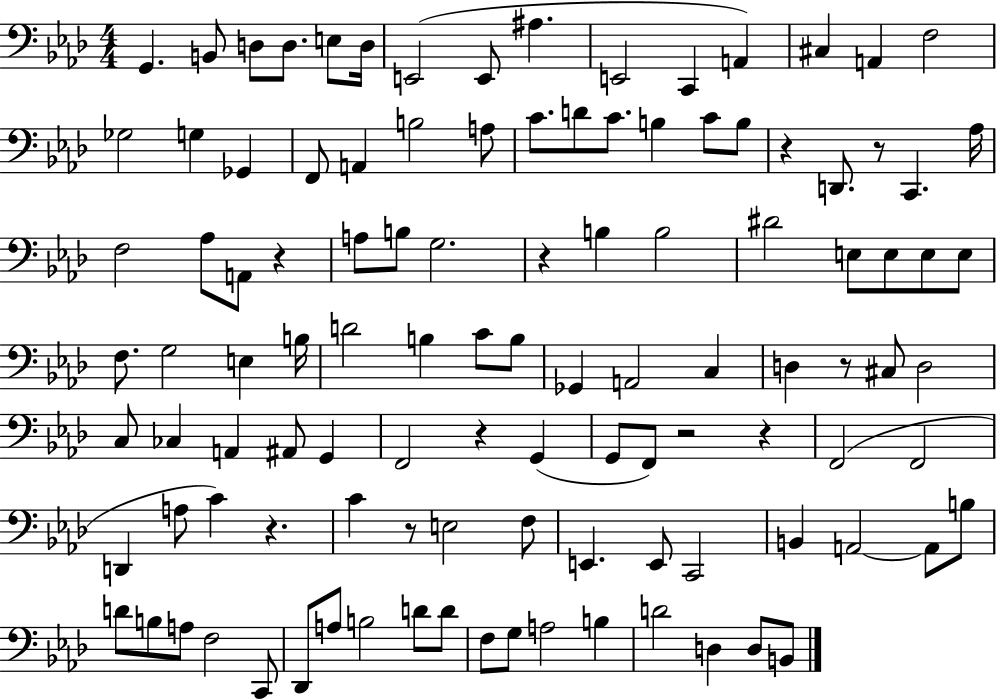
X:1
T:
M:4/4
L:1/8
K:Ab clef=bass
G,,3 =B,, =D, =D,3/2 =E, =D,/2 | (=E,,4 =E,, ^A,3 | =E,,4 C,,2 =A,,2) | ^C,2 =A,,2 F,4 |
_G,4 =G,2 _G,,2 | F,, =A,,2 =B,4 =A, | C3/2 =D C3/2 =B,2 C =B, | z2 =D,,3/2 z C,,3 A,/2 |
F,4 A, =A,, z2 | =A, =B, G,6 | z2 =B,2 =B,4 | ^D4 =E, =E, =E, =E, |
F,3/2 G,4 =E,2 =B,/2 | =D4 =B,2 C =B, | _G,,2 =A,,4 C,2 | =D,2 z ^C, =D,4 |
C, _C,2 =A,,2 ^A,, G,,2 | F,,4 z2 (G,,2 | G,, F,,) z4 z2 | (F,,4 F,,4 |
=D,,2 =A, C2) z3 | C2 z =E,4 F, | =E,,3 =E,, C,,4 | =B,,2 =A,,4- =A,, =B, |
=D =B, =A, F,4 C,, | D,, =A, =B,4 =D =D | F, G, =A,4 =B,2 | =D4 =D,2 =D, =B,, |]